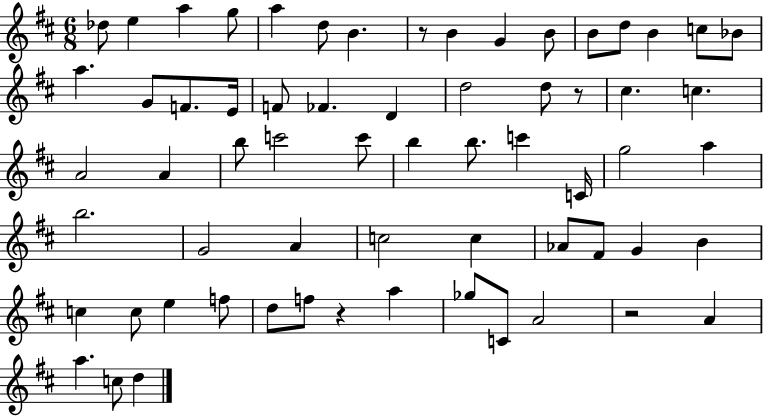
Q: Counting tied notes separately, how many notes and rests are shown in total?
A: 64